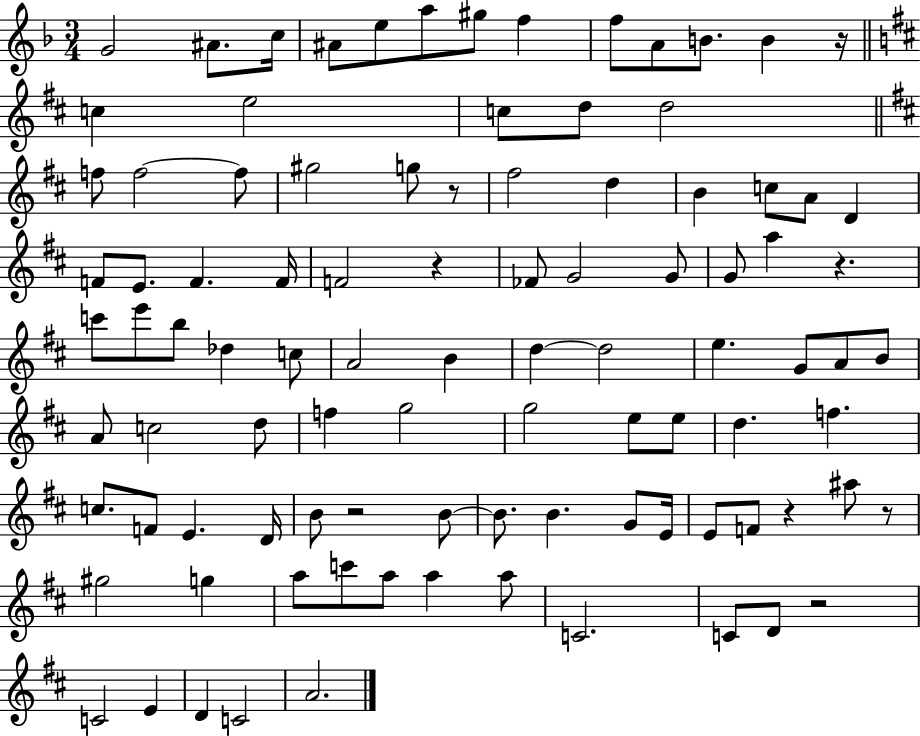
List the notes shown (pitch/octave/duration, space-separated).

G4/h A#4/e. C5/s A#4/e E5/e A5/e G#5/e F5/q F5/e A4/e B4/e. B4/q R/s C5/q E5/h C5/e D5/e D5/h F5/e F5/h F5/e G#5/h G5/e R/e F#5/h D5/q B4/q C5/e A4/e D4/q F4/e E4/e. F4/q. F4/s F4/h R/q Fb4/e G4/h G4/e G4/e A5/q R/q. C6/e E6/e B5/e Db5/q C5/e A4/h B4/q D5/q D5/h E5/q. G4/e A4/e B4/e A4/e C5/h D5/e F5/q G5/h G5/h E5/e E5/e D5/q. F5/q. C5/e. F4/e E4/q. D4/s B4/e R/h B4/e B4/e. B4/q. G4/e E4/s E4/e F4/e R/q A#5/e R/e G#5/h G5/q A5/e C6/e A5/e A5/q A5/e C4/h. C4/e D4/e R/h C4/h E4/q D4/q C4/h A4/h.